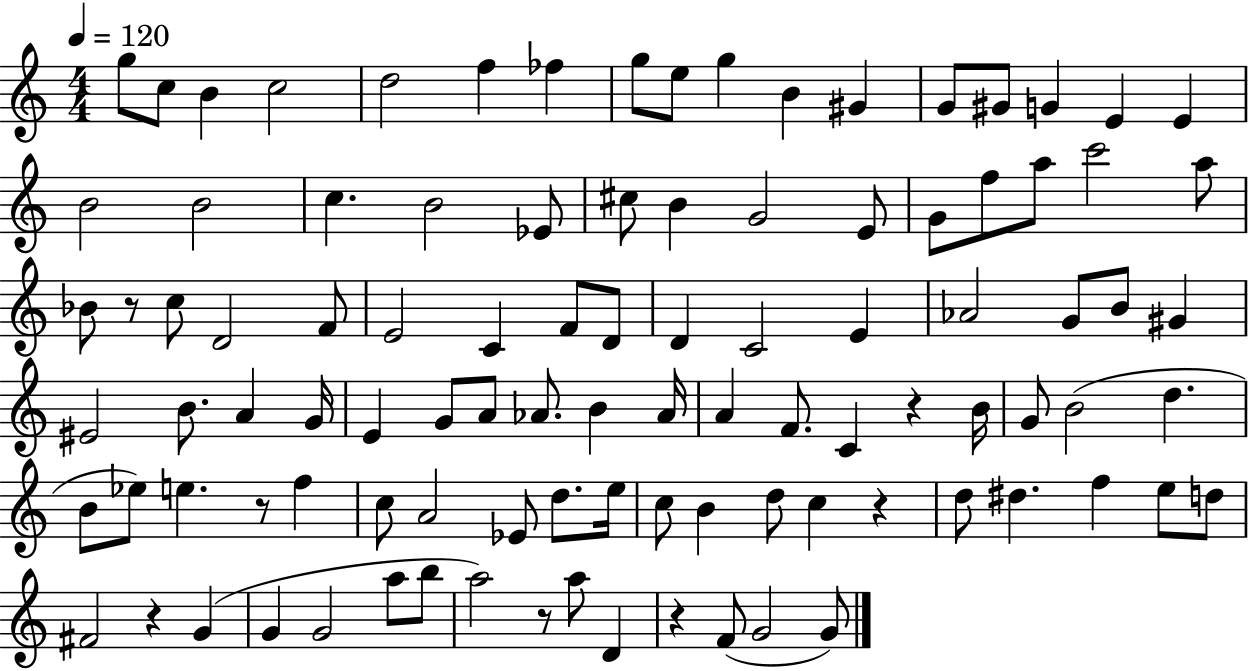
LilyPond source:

{
  \clef treble
  \numericTimeSignature
  \time 4/4
  \key c \major
  \tempo 4 = 120
  g''8 c''8 b'4 c''2 | d''2 f''4 fes''4 | g''8 e''8 g''4 b'4 gis'4 | g'8 gis'8 g'4 e'4 e'4 | \break b'2 b'2 | c''4. b'2 ees'8 | cis''8 b'4 g'2 e'8 | g'8 f''8 a''8 c'''2 a''8 | \break bes'8 r8 c''8 d'2 f'8 | e'2 c'4 f'8 d'8 | d'4 c'2 e'4 | aes'2 g'8 b'8 gis'4 | \break eis'2 b'8. a'4 g'16 | e'4 g'8 a'8 aes'8. b'4 aes'16 | a'4 f'8. c'4 r4 b'16 | g'8 b'2( d''4. | \break b'8 ees''8) e''4. r8 f''4 | c''8 a'2 ees'8 d''8. e''16 | c''8 b'4 d''8 c''4 r4 | d''8 dis''4. f''4 e''8 d''8 | \break fis'2 r4 g'4( | g'4 g'2 a''8 b''8 | a''2) r8 a''8 d'4 | r4 f'8( g'2 g'8) | \break \bar "|."
}